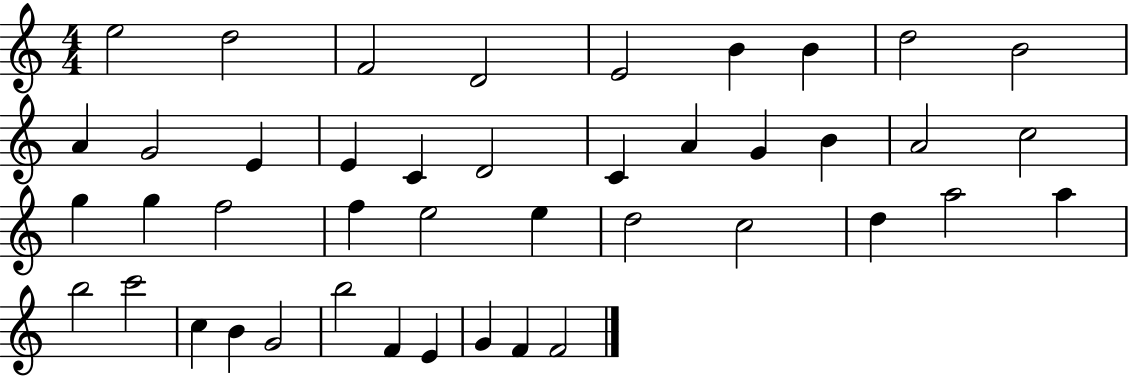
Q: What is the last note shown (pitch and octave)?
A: F4